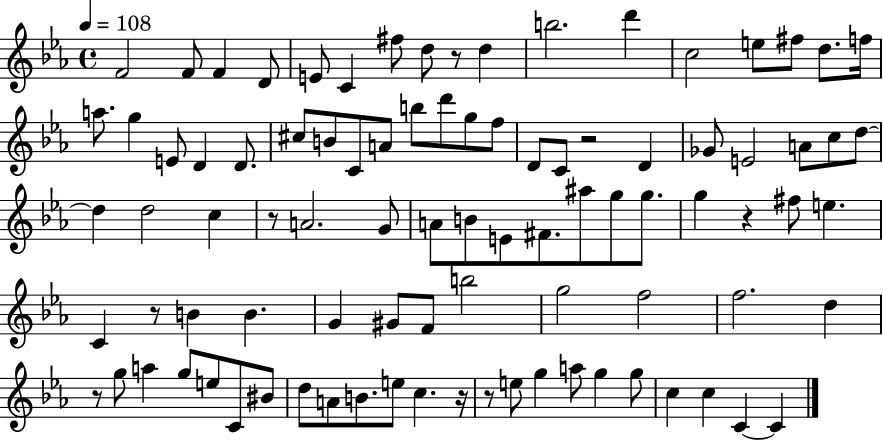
{
  \clef treble
  \time 4/4
  \defaultTimeSignature
  \key ees \major
  \tempo 4 = 108
  f'2 f'8 f'4 d'8 | e'8 c'4 fis''8 d''8 r8 d''4 | b''2. d'''4 | c''2 e''8 fis''8 d''8. f''16 | \break a''8. g''4 e'8 d'4 d'8. | cis''8 b'8 c'8 a'8 b''8 d'''8 g''8 f''8 | d'8 c'8 r2 d'4 | ges'8 e'2 a'8 c''8 d''8~ | \break d''4 d''2 c''4 | r8 a'2. g'8 | a'8 b'8 e'8 fis'8. ais''8 g''8 g''8. | g''4 r4 fis''8 e''4. | \break c'4 r8 b'4 b'4. | g'4 gis'8 f'8 b''2 | g''2 f''2 | f''2. d''4 | \break r8 g''8 a''4 g''8 e''8 c'8 bis'8 | d''8 a'8 b'8. e''8 c''4. r16 | r8 e''8 g''4 a''8 g''4 g''8 | c''4 c''4 c'4~ c'4 | \break \bar "|."
}